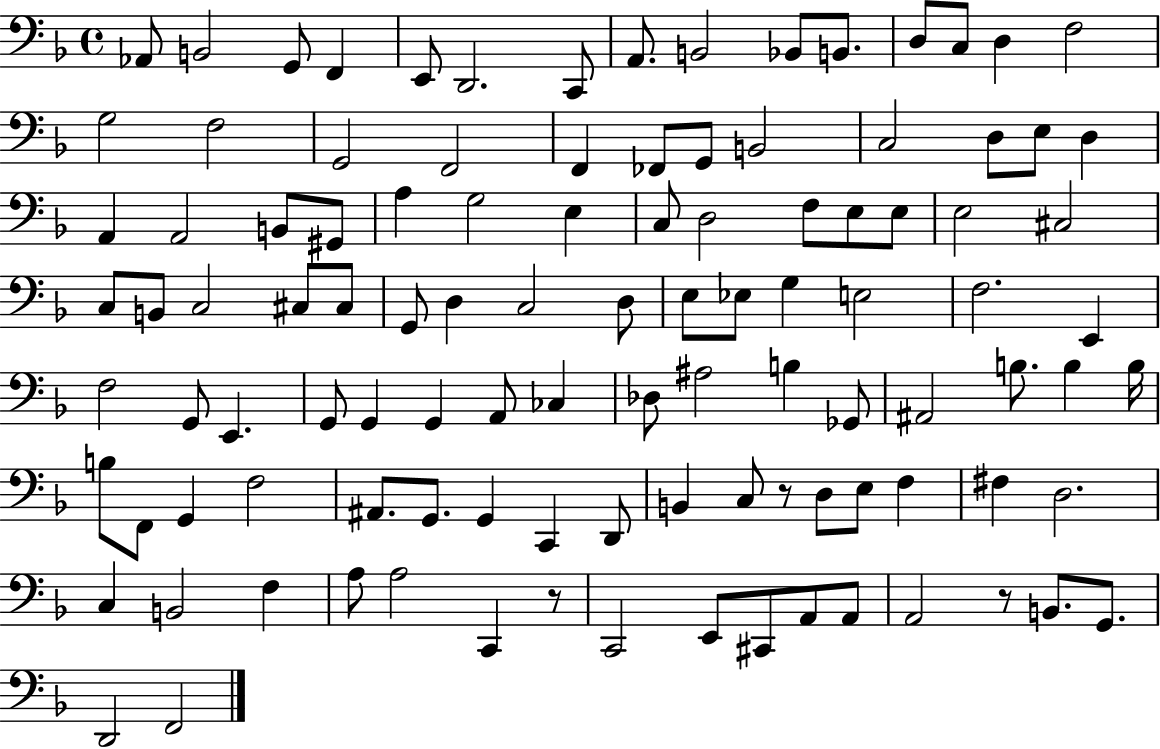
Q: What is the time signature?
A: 4/4